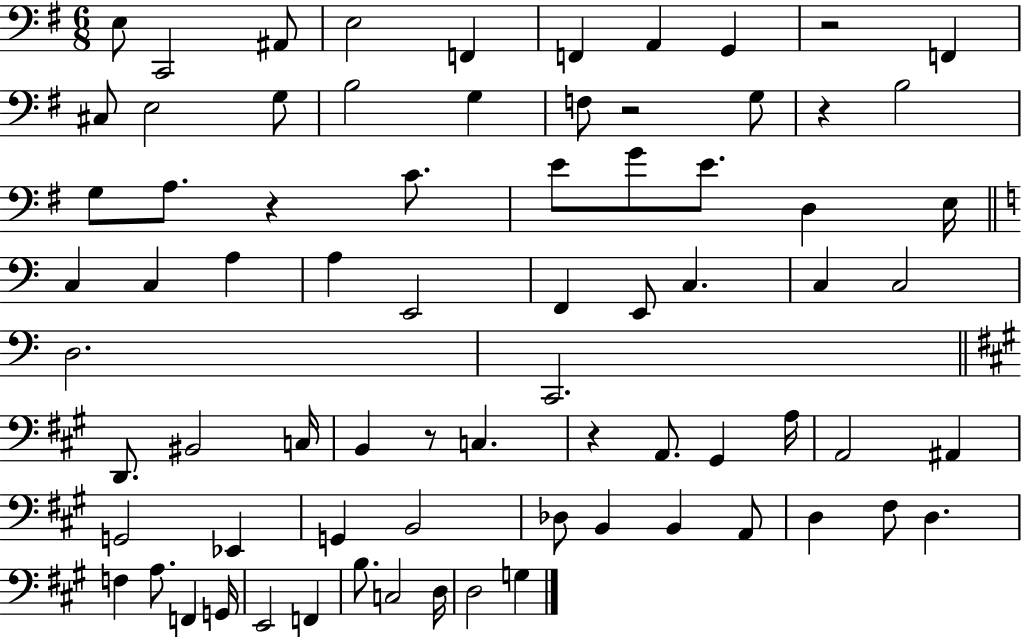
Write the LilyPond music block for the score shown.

{
  \clef bass
  \numericTimeSignature
  \time 6/8
  \key g \major
  e8 c,2 ais,8 | e2 f,4 | f,4 a,4 g,4 | r2 f,4 | \break cis8 e2 g8 | b2 g4 | f8 r2 g8 | r4 b2 | \break g8 a8. r4 c'8. | e'8 g'8 e'8. d4 e16 | \bar "||" \break \key a \minor c4 c4 a4 | a4 e,2 | f,4 e,8 c4. | c4 c2 | \break d2. | c,2. | \bar "||" \break \key a \major d,8. bis,2 c16 | b,4 r8 c4. | r4 a,8. gis,4 a16 | a,2 ais,4 | \break g,2 ees,4 | g,4 b,2 | des8 b,4 b,4 a,8 | d4 fis8 d4. | \break f4 a8. f,4 g,16 | e,2 f,4 | b8. c2 d16 | d2 g4 | \break \bar "|."
}